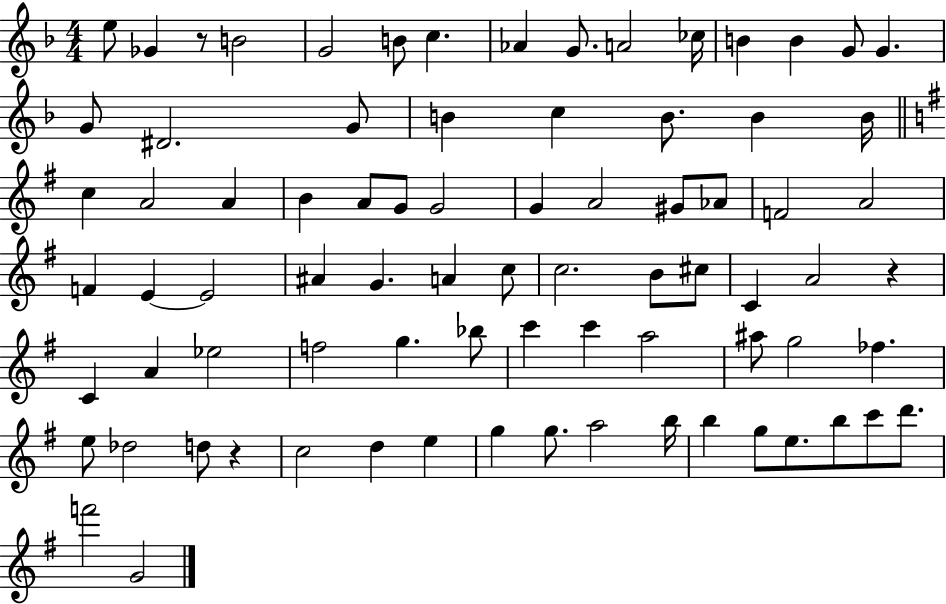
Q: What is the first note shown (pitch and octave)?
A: E5